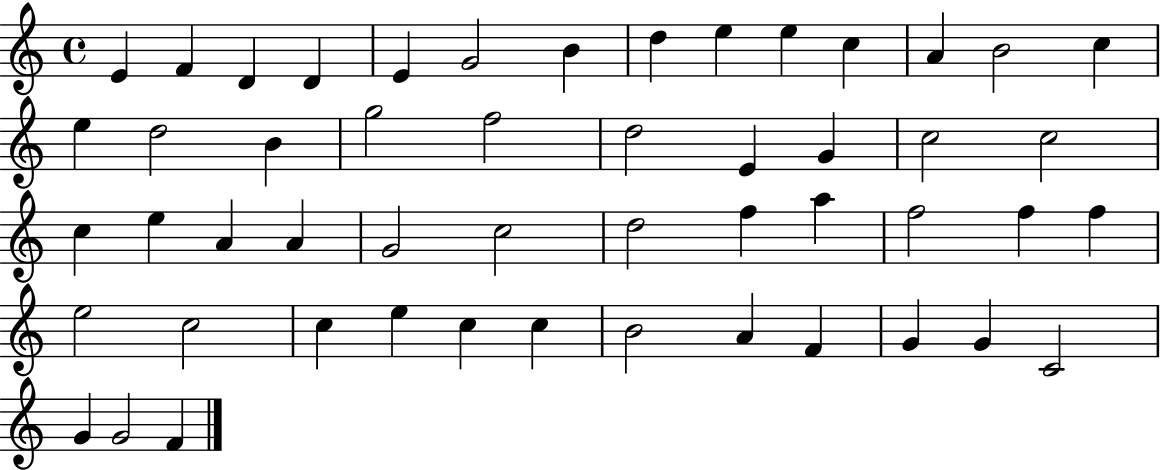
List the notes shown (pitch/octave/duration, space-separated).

E4/q F4/q D4/q D4/q E4/q G4/h B4/q D5/q E5/q E5/q C5/q A4/q B4/h C5/q E5/q D5/h B4/q G5/h F5/h D5/h E4/q G4/q C5/h C5/h C5/q E5/q A4/q A4/q G4/h C5/h D5/h F5/q A5/q F5/h F5/q F5/q E5/h C5/h C5/q E5/q C5/q C5/q B4/h A4/q F4/q G4/q G4/q C4/h G4/q G4/h F4/q